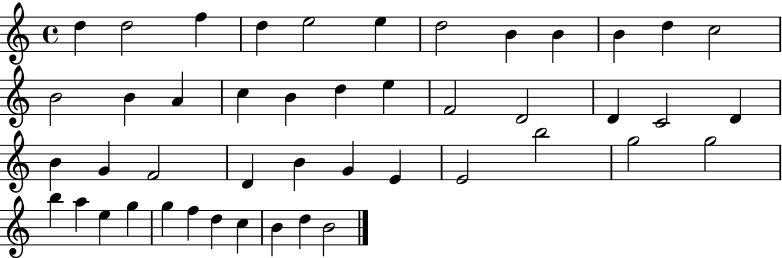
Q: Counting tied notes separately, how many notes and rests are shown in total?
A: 46